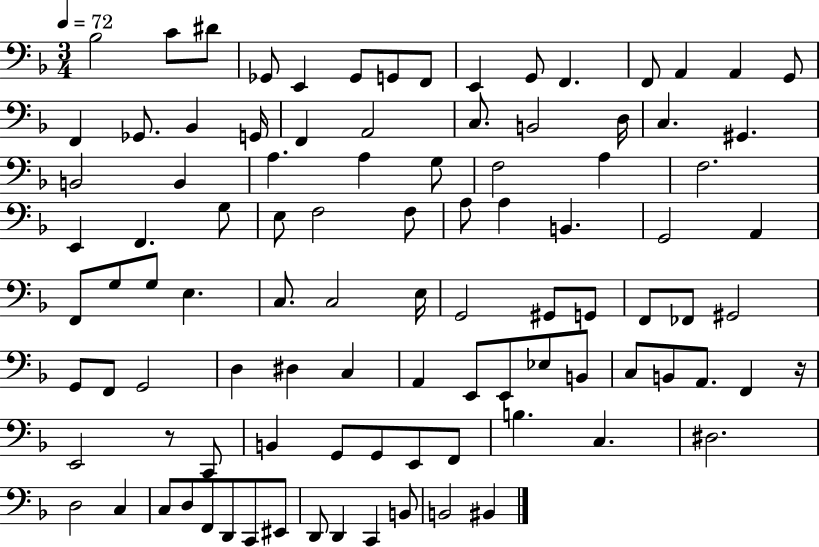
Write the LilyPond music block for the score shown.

{
  \clef bass
  \numericTimeSignature
  \time 3/4
  \key f \major
  \tempo 4 = 72
  bes2 c'8 dis'8 | ges,8 e,4 ges,8 g,8 f,8 | e,4 g,8 f,4. | f,8 a,4 a,4 g,8 | \break f,4 ges,8. bes,4 g,16 | f,4 a,2 | c8. b,2 d16 | c4. gis,4. | \break b,2 b,4 | a4. a4 g8 | f2 a4 | f2. | \break e,4 f,4. g8 | e8 f2 f8 | a8 a4 b,4. | g,2 a,4 | \break f,8 g8 g8 e4. | c8. c2 e16 | g,2 gis,8 g,8 | f,8 fes,8 gis,2 | \break g,8 f,8 g,2 | d4 dis4 c4 | a,4 e,8 e,8 ees8 b,8 | c8 b,8 a,8. f,4 r16 | \break e,2 r8 c,8 | b,4 g,8 g,8 e,8 f,8 | b4. c4. | dis2. | \break d2 c4 | c8 d8 f,8 d,8 c,8 eis,8 | d,8 d,4 c,4 b,8 | b,2 bis,4 | \break \bar "|."
}